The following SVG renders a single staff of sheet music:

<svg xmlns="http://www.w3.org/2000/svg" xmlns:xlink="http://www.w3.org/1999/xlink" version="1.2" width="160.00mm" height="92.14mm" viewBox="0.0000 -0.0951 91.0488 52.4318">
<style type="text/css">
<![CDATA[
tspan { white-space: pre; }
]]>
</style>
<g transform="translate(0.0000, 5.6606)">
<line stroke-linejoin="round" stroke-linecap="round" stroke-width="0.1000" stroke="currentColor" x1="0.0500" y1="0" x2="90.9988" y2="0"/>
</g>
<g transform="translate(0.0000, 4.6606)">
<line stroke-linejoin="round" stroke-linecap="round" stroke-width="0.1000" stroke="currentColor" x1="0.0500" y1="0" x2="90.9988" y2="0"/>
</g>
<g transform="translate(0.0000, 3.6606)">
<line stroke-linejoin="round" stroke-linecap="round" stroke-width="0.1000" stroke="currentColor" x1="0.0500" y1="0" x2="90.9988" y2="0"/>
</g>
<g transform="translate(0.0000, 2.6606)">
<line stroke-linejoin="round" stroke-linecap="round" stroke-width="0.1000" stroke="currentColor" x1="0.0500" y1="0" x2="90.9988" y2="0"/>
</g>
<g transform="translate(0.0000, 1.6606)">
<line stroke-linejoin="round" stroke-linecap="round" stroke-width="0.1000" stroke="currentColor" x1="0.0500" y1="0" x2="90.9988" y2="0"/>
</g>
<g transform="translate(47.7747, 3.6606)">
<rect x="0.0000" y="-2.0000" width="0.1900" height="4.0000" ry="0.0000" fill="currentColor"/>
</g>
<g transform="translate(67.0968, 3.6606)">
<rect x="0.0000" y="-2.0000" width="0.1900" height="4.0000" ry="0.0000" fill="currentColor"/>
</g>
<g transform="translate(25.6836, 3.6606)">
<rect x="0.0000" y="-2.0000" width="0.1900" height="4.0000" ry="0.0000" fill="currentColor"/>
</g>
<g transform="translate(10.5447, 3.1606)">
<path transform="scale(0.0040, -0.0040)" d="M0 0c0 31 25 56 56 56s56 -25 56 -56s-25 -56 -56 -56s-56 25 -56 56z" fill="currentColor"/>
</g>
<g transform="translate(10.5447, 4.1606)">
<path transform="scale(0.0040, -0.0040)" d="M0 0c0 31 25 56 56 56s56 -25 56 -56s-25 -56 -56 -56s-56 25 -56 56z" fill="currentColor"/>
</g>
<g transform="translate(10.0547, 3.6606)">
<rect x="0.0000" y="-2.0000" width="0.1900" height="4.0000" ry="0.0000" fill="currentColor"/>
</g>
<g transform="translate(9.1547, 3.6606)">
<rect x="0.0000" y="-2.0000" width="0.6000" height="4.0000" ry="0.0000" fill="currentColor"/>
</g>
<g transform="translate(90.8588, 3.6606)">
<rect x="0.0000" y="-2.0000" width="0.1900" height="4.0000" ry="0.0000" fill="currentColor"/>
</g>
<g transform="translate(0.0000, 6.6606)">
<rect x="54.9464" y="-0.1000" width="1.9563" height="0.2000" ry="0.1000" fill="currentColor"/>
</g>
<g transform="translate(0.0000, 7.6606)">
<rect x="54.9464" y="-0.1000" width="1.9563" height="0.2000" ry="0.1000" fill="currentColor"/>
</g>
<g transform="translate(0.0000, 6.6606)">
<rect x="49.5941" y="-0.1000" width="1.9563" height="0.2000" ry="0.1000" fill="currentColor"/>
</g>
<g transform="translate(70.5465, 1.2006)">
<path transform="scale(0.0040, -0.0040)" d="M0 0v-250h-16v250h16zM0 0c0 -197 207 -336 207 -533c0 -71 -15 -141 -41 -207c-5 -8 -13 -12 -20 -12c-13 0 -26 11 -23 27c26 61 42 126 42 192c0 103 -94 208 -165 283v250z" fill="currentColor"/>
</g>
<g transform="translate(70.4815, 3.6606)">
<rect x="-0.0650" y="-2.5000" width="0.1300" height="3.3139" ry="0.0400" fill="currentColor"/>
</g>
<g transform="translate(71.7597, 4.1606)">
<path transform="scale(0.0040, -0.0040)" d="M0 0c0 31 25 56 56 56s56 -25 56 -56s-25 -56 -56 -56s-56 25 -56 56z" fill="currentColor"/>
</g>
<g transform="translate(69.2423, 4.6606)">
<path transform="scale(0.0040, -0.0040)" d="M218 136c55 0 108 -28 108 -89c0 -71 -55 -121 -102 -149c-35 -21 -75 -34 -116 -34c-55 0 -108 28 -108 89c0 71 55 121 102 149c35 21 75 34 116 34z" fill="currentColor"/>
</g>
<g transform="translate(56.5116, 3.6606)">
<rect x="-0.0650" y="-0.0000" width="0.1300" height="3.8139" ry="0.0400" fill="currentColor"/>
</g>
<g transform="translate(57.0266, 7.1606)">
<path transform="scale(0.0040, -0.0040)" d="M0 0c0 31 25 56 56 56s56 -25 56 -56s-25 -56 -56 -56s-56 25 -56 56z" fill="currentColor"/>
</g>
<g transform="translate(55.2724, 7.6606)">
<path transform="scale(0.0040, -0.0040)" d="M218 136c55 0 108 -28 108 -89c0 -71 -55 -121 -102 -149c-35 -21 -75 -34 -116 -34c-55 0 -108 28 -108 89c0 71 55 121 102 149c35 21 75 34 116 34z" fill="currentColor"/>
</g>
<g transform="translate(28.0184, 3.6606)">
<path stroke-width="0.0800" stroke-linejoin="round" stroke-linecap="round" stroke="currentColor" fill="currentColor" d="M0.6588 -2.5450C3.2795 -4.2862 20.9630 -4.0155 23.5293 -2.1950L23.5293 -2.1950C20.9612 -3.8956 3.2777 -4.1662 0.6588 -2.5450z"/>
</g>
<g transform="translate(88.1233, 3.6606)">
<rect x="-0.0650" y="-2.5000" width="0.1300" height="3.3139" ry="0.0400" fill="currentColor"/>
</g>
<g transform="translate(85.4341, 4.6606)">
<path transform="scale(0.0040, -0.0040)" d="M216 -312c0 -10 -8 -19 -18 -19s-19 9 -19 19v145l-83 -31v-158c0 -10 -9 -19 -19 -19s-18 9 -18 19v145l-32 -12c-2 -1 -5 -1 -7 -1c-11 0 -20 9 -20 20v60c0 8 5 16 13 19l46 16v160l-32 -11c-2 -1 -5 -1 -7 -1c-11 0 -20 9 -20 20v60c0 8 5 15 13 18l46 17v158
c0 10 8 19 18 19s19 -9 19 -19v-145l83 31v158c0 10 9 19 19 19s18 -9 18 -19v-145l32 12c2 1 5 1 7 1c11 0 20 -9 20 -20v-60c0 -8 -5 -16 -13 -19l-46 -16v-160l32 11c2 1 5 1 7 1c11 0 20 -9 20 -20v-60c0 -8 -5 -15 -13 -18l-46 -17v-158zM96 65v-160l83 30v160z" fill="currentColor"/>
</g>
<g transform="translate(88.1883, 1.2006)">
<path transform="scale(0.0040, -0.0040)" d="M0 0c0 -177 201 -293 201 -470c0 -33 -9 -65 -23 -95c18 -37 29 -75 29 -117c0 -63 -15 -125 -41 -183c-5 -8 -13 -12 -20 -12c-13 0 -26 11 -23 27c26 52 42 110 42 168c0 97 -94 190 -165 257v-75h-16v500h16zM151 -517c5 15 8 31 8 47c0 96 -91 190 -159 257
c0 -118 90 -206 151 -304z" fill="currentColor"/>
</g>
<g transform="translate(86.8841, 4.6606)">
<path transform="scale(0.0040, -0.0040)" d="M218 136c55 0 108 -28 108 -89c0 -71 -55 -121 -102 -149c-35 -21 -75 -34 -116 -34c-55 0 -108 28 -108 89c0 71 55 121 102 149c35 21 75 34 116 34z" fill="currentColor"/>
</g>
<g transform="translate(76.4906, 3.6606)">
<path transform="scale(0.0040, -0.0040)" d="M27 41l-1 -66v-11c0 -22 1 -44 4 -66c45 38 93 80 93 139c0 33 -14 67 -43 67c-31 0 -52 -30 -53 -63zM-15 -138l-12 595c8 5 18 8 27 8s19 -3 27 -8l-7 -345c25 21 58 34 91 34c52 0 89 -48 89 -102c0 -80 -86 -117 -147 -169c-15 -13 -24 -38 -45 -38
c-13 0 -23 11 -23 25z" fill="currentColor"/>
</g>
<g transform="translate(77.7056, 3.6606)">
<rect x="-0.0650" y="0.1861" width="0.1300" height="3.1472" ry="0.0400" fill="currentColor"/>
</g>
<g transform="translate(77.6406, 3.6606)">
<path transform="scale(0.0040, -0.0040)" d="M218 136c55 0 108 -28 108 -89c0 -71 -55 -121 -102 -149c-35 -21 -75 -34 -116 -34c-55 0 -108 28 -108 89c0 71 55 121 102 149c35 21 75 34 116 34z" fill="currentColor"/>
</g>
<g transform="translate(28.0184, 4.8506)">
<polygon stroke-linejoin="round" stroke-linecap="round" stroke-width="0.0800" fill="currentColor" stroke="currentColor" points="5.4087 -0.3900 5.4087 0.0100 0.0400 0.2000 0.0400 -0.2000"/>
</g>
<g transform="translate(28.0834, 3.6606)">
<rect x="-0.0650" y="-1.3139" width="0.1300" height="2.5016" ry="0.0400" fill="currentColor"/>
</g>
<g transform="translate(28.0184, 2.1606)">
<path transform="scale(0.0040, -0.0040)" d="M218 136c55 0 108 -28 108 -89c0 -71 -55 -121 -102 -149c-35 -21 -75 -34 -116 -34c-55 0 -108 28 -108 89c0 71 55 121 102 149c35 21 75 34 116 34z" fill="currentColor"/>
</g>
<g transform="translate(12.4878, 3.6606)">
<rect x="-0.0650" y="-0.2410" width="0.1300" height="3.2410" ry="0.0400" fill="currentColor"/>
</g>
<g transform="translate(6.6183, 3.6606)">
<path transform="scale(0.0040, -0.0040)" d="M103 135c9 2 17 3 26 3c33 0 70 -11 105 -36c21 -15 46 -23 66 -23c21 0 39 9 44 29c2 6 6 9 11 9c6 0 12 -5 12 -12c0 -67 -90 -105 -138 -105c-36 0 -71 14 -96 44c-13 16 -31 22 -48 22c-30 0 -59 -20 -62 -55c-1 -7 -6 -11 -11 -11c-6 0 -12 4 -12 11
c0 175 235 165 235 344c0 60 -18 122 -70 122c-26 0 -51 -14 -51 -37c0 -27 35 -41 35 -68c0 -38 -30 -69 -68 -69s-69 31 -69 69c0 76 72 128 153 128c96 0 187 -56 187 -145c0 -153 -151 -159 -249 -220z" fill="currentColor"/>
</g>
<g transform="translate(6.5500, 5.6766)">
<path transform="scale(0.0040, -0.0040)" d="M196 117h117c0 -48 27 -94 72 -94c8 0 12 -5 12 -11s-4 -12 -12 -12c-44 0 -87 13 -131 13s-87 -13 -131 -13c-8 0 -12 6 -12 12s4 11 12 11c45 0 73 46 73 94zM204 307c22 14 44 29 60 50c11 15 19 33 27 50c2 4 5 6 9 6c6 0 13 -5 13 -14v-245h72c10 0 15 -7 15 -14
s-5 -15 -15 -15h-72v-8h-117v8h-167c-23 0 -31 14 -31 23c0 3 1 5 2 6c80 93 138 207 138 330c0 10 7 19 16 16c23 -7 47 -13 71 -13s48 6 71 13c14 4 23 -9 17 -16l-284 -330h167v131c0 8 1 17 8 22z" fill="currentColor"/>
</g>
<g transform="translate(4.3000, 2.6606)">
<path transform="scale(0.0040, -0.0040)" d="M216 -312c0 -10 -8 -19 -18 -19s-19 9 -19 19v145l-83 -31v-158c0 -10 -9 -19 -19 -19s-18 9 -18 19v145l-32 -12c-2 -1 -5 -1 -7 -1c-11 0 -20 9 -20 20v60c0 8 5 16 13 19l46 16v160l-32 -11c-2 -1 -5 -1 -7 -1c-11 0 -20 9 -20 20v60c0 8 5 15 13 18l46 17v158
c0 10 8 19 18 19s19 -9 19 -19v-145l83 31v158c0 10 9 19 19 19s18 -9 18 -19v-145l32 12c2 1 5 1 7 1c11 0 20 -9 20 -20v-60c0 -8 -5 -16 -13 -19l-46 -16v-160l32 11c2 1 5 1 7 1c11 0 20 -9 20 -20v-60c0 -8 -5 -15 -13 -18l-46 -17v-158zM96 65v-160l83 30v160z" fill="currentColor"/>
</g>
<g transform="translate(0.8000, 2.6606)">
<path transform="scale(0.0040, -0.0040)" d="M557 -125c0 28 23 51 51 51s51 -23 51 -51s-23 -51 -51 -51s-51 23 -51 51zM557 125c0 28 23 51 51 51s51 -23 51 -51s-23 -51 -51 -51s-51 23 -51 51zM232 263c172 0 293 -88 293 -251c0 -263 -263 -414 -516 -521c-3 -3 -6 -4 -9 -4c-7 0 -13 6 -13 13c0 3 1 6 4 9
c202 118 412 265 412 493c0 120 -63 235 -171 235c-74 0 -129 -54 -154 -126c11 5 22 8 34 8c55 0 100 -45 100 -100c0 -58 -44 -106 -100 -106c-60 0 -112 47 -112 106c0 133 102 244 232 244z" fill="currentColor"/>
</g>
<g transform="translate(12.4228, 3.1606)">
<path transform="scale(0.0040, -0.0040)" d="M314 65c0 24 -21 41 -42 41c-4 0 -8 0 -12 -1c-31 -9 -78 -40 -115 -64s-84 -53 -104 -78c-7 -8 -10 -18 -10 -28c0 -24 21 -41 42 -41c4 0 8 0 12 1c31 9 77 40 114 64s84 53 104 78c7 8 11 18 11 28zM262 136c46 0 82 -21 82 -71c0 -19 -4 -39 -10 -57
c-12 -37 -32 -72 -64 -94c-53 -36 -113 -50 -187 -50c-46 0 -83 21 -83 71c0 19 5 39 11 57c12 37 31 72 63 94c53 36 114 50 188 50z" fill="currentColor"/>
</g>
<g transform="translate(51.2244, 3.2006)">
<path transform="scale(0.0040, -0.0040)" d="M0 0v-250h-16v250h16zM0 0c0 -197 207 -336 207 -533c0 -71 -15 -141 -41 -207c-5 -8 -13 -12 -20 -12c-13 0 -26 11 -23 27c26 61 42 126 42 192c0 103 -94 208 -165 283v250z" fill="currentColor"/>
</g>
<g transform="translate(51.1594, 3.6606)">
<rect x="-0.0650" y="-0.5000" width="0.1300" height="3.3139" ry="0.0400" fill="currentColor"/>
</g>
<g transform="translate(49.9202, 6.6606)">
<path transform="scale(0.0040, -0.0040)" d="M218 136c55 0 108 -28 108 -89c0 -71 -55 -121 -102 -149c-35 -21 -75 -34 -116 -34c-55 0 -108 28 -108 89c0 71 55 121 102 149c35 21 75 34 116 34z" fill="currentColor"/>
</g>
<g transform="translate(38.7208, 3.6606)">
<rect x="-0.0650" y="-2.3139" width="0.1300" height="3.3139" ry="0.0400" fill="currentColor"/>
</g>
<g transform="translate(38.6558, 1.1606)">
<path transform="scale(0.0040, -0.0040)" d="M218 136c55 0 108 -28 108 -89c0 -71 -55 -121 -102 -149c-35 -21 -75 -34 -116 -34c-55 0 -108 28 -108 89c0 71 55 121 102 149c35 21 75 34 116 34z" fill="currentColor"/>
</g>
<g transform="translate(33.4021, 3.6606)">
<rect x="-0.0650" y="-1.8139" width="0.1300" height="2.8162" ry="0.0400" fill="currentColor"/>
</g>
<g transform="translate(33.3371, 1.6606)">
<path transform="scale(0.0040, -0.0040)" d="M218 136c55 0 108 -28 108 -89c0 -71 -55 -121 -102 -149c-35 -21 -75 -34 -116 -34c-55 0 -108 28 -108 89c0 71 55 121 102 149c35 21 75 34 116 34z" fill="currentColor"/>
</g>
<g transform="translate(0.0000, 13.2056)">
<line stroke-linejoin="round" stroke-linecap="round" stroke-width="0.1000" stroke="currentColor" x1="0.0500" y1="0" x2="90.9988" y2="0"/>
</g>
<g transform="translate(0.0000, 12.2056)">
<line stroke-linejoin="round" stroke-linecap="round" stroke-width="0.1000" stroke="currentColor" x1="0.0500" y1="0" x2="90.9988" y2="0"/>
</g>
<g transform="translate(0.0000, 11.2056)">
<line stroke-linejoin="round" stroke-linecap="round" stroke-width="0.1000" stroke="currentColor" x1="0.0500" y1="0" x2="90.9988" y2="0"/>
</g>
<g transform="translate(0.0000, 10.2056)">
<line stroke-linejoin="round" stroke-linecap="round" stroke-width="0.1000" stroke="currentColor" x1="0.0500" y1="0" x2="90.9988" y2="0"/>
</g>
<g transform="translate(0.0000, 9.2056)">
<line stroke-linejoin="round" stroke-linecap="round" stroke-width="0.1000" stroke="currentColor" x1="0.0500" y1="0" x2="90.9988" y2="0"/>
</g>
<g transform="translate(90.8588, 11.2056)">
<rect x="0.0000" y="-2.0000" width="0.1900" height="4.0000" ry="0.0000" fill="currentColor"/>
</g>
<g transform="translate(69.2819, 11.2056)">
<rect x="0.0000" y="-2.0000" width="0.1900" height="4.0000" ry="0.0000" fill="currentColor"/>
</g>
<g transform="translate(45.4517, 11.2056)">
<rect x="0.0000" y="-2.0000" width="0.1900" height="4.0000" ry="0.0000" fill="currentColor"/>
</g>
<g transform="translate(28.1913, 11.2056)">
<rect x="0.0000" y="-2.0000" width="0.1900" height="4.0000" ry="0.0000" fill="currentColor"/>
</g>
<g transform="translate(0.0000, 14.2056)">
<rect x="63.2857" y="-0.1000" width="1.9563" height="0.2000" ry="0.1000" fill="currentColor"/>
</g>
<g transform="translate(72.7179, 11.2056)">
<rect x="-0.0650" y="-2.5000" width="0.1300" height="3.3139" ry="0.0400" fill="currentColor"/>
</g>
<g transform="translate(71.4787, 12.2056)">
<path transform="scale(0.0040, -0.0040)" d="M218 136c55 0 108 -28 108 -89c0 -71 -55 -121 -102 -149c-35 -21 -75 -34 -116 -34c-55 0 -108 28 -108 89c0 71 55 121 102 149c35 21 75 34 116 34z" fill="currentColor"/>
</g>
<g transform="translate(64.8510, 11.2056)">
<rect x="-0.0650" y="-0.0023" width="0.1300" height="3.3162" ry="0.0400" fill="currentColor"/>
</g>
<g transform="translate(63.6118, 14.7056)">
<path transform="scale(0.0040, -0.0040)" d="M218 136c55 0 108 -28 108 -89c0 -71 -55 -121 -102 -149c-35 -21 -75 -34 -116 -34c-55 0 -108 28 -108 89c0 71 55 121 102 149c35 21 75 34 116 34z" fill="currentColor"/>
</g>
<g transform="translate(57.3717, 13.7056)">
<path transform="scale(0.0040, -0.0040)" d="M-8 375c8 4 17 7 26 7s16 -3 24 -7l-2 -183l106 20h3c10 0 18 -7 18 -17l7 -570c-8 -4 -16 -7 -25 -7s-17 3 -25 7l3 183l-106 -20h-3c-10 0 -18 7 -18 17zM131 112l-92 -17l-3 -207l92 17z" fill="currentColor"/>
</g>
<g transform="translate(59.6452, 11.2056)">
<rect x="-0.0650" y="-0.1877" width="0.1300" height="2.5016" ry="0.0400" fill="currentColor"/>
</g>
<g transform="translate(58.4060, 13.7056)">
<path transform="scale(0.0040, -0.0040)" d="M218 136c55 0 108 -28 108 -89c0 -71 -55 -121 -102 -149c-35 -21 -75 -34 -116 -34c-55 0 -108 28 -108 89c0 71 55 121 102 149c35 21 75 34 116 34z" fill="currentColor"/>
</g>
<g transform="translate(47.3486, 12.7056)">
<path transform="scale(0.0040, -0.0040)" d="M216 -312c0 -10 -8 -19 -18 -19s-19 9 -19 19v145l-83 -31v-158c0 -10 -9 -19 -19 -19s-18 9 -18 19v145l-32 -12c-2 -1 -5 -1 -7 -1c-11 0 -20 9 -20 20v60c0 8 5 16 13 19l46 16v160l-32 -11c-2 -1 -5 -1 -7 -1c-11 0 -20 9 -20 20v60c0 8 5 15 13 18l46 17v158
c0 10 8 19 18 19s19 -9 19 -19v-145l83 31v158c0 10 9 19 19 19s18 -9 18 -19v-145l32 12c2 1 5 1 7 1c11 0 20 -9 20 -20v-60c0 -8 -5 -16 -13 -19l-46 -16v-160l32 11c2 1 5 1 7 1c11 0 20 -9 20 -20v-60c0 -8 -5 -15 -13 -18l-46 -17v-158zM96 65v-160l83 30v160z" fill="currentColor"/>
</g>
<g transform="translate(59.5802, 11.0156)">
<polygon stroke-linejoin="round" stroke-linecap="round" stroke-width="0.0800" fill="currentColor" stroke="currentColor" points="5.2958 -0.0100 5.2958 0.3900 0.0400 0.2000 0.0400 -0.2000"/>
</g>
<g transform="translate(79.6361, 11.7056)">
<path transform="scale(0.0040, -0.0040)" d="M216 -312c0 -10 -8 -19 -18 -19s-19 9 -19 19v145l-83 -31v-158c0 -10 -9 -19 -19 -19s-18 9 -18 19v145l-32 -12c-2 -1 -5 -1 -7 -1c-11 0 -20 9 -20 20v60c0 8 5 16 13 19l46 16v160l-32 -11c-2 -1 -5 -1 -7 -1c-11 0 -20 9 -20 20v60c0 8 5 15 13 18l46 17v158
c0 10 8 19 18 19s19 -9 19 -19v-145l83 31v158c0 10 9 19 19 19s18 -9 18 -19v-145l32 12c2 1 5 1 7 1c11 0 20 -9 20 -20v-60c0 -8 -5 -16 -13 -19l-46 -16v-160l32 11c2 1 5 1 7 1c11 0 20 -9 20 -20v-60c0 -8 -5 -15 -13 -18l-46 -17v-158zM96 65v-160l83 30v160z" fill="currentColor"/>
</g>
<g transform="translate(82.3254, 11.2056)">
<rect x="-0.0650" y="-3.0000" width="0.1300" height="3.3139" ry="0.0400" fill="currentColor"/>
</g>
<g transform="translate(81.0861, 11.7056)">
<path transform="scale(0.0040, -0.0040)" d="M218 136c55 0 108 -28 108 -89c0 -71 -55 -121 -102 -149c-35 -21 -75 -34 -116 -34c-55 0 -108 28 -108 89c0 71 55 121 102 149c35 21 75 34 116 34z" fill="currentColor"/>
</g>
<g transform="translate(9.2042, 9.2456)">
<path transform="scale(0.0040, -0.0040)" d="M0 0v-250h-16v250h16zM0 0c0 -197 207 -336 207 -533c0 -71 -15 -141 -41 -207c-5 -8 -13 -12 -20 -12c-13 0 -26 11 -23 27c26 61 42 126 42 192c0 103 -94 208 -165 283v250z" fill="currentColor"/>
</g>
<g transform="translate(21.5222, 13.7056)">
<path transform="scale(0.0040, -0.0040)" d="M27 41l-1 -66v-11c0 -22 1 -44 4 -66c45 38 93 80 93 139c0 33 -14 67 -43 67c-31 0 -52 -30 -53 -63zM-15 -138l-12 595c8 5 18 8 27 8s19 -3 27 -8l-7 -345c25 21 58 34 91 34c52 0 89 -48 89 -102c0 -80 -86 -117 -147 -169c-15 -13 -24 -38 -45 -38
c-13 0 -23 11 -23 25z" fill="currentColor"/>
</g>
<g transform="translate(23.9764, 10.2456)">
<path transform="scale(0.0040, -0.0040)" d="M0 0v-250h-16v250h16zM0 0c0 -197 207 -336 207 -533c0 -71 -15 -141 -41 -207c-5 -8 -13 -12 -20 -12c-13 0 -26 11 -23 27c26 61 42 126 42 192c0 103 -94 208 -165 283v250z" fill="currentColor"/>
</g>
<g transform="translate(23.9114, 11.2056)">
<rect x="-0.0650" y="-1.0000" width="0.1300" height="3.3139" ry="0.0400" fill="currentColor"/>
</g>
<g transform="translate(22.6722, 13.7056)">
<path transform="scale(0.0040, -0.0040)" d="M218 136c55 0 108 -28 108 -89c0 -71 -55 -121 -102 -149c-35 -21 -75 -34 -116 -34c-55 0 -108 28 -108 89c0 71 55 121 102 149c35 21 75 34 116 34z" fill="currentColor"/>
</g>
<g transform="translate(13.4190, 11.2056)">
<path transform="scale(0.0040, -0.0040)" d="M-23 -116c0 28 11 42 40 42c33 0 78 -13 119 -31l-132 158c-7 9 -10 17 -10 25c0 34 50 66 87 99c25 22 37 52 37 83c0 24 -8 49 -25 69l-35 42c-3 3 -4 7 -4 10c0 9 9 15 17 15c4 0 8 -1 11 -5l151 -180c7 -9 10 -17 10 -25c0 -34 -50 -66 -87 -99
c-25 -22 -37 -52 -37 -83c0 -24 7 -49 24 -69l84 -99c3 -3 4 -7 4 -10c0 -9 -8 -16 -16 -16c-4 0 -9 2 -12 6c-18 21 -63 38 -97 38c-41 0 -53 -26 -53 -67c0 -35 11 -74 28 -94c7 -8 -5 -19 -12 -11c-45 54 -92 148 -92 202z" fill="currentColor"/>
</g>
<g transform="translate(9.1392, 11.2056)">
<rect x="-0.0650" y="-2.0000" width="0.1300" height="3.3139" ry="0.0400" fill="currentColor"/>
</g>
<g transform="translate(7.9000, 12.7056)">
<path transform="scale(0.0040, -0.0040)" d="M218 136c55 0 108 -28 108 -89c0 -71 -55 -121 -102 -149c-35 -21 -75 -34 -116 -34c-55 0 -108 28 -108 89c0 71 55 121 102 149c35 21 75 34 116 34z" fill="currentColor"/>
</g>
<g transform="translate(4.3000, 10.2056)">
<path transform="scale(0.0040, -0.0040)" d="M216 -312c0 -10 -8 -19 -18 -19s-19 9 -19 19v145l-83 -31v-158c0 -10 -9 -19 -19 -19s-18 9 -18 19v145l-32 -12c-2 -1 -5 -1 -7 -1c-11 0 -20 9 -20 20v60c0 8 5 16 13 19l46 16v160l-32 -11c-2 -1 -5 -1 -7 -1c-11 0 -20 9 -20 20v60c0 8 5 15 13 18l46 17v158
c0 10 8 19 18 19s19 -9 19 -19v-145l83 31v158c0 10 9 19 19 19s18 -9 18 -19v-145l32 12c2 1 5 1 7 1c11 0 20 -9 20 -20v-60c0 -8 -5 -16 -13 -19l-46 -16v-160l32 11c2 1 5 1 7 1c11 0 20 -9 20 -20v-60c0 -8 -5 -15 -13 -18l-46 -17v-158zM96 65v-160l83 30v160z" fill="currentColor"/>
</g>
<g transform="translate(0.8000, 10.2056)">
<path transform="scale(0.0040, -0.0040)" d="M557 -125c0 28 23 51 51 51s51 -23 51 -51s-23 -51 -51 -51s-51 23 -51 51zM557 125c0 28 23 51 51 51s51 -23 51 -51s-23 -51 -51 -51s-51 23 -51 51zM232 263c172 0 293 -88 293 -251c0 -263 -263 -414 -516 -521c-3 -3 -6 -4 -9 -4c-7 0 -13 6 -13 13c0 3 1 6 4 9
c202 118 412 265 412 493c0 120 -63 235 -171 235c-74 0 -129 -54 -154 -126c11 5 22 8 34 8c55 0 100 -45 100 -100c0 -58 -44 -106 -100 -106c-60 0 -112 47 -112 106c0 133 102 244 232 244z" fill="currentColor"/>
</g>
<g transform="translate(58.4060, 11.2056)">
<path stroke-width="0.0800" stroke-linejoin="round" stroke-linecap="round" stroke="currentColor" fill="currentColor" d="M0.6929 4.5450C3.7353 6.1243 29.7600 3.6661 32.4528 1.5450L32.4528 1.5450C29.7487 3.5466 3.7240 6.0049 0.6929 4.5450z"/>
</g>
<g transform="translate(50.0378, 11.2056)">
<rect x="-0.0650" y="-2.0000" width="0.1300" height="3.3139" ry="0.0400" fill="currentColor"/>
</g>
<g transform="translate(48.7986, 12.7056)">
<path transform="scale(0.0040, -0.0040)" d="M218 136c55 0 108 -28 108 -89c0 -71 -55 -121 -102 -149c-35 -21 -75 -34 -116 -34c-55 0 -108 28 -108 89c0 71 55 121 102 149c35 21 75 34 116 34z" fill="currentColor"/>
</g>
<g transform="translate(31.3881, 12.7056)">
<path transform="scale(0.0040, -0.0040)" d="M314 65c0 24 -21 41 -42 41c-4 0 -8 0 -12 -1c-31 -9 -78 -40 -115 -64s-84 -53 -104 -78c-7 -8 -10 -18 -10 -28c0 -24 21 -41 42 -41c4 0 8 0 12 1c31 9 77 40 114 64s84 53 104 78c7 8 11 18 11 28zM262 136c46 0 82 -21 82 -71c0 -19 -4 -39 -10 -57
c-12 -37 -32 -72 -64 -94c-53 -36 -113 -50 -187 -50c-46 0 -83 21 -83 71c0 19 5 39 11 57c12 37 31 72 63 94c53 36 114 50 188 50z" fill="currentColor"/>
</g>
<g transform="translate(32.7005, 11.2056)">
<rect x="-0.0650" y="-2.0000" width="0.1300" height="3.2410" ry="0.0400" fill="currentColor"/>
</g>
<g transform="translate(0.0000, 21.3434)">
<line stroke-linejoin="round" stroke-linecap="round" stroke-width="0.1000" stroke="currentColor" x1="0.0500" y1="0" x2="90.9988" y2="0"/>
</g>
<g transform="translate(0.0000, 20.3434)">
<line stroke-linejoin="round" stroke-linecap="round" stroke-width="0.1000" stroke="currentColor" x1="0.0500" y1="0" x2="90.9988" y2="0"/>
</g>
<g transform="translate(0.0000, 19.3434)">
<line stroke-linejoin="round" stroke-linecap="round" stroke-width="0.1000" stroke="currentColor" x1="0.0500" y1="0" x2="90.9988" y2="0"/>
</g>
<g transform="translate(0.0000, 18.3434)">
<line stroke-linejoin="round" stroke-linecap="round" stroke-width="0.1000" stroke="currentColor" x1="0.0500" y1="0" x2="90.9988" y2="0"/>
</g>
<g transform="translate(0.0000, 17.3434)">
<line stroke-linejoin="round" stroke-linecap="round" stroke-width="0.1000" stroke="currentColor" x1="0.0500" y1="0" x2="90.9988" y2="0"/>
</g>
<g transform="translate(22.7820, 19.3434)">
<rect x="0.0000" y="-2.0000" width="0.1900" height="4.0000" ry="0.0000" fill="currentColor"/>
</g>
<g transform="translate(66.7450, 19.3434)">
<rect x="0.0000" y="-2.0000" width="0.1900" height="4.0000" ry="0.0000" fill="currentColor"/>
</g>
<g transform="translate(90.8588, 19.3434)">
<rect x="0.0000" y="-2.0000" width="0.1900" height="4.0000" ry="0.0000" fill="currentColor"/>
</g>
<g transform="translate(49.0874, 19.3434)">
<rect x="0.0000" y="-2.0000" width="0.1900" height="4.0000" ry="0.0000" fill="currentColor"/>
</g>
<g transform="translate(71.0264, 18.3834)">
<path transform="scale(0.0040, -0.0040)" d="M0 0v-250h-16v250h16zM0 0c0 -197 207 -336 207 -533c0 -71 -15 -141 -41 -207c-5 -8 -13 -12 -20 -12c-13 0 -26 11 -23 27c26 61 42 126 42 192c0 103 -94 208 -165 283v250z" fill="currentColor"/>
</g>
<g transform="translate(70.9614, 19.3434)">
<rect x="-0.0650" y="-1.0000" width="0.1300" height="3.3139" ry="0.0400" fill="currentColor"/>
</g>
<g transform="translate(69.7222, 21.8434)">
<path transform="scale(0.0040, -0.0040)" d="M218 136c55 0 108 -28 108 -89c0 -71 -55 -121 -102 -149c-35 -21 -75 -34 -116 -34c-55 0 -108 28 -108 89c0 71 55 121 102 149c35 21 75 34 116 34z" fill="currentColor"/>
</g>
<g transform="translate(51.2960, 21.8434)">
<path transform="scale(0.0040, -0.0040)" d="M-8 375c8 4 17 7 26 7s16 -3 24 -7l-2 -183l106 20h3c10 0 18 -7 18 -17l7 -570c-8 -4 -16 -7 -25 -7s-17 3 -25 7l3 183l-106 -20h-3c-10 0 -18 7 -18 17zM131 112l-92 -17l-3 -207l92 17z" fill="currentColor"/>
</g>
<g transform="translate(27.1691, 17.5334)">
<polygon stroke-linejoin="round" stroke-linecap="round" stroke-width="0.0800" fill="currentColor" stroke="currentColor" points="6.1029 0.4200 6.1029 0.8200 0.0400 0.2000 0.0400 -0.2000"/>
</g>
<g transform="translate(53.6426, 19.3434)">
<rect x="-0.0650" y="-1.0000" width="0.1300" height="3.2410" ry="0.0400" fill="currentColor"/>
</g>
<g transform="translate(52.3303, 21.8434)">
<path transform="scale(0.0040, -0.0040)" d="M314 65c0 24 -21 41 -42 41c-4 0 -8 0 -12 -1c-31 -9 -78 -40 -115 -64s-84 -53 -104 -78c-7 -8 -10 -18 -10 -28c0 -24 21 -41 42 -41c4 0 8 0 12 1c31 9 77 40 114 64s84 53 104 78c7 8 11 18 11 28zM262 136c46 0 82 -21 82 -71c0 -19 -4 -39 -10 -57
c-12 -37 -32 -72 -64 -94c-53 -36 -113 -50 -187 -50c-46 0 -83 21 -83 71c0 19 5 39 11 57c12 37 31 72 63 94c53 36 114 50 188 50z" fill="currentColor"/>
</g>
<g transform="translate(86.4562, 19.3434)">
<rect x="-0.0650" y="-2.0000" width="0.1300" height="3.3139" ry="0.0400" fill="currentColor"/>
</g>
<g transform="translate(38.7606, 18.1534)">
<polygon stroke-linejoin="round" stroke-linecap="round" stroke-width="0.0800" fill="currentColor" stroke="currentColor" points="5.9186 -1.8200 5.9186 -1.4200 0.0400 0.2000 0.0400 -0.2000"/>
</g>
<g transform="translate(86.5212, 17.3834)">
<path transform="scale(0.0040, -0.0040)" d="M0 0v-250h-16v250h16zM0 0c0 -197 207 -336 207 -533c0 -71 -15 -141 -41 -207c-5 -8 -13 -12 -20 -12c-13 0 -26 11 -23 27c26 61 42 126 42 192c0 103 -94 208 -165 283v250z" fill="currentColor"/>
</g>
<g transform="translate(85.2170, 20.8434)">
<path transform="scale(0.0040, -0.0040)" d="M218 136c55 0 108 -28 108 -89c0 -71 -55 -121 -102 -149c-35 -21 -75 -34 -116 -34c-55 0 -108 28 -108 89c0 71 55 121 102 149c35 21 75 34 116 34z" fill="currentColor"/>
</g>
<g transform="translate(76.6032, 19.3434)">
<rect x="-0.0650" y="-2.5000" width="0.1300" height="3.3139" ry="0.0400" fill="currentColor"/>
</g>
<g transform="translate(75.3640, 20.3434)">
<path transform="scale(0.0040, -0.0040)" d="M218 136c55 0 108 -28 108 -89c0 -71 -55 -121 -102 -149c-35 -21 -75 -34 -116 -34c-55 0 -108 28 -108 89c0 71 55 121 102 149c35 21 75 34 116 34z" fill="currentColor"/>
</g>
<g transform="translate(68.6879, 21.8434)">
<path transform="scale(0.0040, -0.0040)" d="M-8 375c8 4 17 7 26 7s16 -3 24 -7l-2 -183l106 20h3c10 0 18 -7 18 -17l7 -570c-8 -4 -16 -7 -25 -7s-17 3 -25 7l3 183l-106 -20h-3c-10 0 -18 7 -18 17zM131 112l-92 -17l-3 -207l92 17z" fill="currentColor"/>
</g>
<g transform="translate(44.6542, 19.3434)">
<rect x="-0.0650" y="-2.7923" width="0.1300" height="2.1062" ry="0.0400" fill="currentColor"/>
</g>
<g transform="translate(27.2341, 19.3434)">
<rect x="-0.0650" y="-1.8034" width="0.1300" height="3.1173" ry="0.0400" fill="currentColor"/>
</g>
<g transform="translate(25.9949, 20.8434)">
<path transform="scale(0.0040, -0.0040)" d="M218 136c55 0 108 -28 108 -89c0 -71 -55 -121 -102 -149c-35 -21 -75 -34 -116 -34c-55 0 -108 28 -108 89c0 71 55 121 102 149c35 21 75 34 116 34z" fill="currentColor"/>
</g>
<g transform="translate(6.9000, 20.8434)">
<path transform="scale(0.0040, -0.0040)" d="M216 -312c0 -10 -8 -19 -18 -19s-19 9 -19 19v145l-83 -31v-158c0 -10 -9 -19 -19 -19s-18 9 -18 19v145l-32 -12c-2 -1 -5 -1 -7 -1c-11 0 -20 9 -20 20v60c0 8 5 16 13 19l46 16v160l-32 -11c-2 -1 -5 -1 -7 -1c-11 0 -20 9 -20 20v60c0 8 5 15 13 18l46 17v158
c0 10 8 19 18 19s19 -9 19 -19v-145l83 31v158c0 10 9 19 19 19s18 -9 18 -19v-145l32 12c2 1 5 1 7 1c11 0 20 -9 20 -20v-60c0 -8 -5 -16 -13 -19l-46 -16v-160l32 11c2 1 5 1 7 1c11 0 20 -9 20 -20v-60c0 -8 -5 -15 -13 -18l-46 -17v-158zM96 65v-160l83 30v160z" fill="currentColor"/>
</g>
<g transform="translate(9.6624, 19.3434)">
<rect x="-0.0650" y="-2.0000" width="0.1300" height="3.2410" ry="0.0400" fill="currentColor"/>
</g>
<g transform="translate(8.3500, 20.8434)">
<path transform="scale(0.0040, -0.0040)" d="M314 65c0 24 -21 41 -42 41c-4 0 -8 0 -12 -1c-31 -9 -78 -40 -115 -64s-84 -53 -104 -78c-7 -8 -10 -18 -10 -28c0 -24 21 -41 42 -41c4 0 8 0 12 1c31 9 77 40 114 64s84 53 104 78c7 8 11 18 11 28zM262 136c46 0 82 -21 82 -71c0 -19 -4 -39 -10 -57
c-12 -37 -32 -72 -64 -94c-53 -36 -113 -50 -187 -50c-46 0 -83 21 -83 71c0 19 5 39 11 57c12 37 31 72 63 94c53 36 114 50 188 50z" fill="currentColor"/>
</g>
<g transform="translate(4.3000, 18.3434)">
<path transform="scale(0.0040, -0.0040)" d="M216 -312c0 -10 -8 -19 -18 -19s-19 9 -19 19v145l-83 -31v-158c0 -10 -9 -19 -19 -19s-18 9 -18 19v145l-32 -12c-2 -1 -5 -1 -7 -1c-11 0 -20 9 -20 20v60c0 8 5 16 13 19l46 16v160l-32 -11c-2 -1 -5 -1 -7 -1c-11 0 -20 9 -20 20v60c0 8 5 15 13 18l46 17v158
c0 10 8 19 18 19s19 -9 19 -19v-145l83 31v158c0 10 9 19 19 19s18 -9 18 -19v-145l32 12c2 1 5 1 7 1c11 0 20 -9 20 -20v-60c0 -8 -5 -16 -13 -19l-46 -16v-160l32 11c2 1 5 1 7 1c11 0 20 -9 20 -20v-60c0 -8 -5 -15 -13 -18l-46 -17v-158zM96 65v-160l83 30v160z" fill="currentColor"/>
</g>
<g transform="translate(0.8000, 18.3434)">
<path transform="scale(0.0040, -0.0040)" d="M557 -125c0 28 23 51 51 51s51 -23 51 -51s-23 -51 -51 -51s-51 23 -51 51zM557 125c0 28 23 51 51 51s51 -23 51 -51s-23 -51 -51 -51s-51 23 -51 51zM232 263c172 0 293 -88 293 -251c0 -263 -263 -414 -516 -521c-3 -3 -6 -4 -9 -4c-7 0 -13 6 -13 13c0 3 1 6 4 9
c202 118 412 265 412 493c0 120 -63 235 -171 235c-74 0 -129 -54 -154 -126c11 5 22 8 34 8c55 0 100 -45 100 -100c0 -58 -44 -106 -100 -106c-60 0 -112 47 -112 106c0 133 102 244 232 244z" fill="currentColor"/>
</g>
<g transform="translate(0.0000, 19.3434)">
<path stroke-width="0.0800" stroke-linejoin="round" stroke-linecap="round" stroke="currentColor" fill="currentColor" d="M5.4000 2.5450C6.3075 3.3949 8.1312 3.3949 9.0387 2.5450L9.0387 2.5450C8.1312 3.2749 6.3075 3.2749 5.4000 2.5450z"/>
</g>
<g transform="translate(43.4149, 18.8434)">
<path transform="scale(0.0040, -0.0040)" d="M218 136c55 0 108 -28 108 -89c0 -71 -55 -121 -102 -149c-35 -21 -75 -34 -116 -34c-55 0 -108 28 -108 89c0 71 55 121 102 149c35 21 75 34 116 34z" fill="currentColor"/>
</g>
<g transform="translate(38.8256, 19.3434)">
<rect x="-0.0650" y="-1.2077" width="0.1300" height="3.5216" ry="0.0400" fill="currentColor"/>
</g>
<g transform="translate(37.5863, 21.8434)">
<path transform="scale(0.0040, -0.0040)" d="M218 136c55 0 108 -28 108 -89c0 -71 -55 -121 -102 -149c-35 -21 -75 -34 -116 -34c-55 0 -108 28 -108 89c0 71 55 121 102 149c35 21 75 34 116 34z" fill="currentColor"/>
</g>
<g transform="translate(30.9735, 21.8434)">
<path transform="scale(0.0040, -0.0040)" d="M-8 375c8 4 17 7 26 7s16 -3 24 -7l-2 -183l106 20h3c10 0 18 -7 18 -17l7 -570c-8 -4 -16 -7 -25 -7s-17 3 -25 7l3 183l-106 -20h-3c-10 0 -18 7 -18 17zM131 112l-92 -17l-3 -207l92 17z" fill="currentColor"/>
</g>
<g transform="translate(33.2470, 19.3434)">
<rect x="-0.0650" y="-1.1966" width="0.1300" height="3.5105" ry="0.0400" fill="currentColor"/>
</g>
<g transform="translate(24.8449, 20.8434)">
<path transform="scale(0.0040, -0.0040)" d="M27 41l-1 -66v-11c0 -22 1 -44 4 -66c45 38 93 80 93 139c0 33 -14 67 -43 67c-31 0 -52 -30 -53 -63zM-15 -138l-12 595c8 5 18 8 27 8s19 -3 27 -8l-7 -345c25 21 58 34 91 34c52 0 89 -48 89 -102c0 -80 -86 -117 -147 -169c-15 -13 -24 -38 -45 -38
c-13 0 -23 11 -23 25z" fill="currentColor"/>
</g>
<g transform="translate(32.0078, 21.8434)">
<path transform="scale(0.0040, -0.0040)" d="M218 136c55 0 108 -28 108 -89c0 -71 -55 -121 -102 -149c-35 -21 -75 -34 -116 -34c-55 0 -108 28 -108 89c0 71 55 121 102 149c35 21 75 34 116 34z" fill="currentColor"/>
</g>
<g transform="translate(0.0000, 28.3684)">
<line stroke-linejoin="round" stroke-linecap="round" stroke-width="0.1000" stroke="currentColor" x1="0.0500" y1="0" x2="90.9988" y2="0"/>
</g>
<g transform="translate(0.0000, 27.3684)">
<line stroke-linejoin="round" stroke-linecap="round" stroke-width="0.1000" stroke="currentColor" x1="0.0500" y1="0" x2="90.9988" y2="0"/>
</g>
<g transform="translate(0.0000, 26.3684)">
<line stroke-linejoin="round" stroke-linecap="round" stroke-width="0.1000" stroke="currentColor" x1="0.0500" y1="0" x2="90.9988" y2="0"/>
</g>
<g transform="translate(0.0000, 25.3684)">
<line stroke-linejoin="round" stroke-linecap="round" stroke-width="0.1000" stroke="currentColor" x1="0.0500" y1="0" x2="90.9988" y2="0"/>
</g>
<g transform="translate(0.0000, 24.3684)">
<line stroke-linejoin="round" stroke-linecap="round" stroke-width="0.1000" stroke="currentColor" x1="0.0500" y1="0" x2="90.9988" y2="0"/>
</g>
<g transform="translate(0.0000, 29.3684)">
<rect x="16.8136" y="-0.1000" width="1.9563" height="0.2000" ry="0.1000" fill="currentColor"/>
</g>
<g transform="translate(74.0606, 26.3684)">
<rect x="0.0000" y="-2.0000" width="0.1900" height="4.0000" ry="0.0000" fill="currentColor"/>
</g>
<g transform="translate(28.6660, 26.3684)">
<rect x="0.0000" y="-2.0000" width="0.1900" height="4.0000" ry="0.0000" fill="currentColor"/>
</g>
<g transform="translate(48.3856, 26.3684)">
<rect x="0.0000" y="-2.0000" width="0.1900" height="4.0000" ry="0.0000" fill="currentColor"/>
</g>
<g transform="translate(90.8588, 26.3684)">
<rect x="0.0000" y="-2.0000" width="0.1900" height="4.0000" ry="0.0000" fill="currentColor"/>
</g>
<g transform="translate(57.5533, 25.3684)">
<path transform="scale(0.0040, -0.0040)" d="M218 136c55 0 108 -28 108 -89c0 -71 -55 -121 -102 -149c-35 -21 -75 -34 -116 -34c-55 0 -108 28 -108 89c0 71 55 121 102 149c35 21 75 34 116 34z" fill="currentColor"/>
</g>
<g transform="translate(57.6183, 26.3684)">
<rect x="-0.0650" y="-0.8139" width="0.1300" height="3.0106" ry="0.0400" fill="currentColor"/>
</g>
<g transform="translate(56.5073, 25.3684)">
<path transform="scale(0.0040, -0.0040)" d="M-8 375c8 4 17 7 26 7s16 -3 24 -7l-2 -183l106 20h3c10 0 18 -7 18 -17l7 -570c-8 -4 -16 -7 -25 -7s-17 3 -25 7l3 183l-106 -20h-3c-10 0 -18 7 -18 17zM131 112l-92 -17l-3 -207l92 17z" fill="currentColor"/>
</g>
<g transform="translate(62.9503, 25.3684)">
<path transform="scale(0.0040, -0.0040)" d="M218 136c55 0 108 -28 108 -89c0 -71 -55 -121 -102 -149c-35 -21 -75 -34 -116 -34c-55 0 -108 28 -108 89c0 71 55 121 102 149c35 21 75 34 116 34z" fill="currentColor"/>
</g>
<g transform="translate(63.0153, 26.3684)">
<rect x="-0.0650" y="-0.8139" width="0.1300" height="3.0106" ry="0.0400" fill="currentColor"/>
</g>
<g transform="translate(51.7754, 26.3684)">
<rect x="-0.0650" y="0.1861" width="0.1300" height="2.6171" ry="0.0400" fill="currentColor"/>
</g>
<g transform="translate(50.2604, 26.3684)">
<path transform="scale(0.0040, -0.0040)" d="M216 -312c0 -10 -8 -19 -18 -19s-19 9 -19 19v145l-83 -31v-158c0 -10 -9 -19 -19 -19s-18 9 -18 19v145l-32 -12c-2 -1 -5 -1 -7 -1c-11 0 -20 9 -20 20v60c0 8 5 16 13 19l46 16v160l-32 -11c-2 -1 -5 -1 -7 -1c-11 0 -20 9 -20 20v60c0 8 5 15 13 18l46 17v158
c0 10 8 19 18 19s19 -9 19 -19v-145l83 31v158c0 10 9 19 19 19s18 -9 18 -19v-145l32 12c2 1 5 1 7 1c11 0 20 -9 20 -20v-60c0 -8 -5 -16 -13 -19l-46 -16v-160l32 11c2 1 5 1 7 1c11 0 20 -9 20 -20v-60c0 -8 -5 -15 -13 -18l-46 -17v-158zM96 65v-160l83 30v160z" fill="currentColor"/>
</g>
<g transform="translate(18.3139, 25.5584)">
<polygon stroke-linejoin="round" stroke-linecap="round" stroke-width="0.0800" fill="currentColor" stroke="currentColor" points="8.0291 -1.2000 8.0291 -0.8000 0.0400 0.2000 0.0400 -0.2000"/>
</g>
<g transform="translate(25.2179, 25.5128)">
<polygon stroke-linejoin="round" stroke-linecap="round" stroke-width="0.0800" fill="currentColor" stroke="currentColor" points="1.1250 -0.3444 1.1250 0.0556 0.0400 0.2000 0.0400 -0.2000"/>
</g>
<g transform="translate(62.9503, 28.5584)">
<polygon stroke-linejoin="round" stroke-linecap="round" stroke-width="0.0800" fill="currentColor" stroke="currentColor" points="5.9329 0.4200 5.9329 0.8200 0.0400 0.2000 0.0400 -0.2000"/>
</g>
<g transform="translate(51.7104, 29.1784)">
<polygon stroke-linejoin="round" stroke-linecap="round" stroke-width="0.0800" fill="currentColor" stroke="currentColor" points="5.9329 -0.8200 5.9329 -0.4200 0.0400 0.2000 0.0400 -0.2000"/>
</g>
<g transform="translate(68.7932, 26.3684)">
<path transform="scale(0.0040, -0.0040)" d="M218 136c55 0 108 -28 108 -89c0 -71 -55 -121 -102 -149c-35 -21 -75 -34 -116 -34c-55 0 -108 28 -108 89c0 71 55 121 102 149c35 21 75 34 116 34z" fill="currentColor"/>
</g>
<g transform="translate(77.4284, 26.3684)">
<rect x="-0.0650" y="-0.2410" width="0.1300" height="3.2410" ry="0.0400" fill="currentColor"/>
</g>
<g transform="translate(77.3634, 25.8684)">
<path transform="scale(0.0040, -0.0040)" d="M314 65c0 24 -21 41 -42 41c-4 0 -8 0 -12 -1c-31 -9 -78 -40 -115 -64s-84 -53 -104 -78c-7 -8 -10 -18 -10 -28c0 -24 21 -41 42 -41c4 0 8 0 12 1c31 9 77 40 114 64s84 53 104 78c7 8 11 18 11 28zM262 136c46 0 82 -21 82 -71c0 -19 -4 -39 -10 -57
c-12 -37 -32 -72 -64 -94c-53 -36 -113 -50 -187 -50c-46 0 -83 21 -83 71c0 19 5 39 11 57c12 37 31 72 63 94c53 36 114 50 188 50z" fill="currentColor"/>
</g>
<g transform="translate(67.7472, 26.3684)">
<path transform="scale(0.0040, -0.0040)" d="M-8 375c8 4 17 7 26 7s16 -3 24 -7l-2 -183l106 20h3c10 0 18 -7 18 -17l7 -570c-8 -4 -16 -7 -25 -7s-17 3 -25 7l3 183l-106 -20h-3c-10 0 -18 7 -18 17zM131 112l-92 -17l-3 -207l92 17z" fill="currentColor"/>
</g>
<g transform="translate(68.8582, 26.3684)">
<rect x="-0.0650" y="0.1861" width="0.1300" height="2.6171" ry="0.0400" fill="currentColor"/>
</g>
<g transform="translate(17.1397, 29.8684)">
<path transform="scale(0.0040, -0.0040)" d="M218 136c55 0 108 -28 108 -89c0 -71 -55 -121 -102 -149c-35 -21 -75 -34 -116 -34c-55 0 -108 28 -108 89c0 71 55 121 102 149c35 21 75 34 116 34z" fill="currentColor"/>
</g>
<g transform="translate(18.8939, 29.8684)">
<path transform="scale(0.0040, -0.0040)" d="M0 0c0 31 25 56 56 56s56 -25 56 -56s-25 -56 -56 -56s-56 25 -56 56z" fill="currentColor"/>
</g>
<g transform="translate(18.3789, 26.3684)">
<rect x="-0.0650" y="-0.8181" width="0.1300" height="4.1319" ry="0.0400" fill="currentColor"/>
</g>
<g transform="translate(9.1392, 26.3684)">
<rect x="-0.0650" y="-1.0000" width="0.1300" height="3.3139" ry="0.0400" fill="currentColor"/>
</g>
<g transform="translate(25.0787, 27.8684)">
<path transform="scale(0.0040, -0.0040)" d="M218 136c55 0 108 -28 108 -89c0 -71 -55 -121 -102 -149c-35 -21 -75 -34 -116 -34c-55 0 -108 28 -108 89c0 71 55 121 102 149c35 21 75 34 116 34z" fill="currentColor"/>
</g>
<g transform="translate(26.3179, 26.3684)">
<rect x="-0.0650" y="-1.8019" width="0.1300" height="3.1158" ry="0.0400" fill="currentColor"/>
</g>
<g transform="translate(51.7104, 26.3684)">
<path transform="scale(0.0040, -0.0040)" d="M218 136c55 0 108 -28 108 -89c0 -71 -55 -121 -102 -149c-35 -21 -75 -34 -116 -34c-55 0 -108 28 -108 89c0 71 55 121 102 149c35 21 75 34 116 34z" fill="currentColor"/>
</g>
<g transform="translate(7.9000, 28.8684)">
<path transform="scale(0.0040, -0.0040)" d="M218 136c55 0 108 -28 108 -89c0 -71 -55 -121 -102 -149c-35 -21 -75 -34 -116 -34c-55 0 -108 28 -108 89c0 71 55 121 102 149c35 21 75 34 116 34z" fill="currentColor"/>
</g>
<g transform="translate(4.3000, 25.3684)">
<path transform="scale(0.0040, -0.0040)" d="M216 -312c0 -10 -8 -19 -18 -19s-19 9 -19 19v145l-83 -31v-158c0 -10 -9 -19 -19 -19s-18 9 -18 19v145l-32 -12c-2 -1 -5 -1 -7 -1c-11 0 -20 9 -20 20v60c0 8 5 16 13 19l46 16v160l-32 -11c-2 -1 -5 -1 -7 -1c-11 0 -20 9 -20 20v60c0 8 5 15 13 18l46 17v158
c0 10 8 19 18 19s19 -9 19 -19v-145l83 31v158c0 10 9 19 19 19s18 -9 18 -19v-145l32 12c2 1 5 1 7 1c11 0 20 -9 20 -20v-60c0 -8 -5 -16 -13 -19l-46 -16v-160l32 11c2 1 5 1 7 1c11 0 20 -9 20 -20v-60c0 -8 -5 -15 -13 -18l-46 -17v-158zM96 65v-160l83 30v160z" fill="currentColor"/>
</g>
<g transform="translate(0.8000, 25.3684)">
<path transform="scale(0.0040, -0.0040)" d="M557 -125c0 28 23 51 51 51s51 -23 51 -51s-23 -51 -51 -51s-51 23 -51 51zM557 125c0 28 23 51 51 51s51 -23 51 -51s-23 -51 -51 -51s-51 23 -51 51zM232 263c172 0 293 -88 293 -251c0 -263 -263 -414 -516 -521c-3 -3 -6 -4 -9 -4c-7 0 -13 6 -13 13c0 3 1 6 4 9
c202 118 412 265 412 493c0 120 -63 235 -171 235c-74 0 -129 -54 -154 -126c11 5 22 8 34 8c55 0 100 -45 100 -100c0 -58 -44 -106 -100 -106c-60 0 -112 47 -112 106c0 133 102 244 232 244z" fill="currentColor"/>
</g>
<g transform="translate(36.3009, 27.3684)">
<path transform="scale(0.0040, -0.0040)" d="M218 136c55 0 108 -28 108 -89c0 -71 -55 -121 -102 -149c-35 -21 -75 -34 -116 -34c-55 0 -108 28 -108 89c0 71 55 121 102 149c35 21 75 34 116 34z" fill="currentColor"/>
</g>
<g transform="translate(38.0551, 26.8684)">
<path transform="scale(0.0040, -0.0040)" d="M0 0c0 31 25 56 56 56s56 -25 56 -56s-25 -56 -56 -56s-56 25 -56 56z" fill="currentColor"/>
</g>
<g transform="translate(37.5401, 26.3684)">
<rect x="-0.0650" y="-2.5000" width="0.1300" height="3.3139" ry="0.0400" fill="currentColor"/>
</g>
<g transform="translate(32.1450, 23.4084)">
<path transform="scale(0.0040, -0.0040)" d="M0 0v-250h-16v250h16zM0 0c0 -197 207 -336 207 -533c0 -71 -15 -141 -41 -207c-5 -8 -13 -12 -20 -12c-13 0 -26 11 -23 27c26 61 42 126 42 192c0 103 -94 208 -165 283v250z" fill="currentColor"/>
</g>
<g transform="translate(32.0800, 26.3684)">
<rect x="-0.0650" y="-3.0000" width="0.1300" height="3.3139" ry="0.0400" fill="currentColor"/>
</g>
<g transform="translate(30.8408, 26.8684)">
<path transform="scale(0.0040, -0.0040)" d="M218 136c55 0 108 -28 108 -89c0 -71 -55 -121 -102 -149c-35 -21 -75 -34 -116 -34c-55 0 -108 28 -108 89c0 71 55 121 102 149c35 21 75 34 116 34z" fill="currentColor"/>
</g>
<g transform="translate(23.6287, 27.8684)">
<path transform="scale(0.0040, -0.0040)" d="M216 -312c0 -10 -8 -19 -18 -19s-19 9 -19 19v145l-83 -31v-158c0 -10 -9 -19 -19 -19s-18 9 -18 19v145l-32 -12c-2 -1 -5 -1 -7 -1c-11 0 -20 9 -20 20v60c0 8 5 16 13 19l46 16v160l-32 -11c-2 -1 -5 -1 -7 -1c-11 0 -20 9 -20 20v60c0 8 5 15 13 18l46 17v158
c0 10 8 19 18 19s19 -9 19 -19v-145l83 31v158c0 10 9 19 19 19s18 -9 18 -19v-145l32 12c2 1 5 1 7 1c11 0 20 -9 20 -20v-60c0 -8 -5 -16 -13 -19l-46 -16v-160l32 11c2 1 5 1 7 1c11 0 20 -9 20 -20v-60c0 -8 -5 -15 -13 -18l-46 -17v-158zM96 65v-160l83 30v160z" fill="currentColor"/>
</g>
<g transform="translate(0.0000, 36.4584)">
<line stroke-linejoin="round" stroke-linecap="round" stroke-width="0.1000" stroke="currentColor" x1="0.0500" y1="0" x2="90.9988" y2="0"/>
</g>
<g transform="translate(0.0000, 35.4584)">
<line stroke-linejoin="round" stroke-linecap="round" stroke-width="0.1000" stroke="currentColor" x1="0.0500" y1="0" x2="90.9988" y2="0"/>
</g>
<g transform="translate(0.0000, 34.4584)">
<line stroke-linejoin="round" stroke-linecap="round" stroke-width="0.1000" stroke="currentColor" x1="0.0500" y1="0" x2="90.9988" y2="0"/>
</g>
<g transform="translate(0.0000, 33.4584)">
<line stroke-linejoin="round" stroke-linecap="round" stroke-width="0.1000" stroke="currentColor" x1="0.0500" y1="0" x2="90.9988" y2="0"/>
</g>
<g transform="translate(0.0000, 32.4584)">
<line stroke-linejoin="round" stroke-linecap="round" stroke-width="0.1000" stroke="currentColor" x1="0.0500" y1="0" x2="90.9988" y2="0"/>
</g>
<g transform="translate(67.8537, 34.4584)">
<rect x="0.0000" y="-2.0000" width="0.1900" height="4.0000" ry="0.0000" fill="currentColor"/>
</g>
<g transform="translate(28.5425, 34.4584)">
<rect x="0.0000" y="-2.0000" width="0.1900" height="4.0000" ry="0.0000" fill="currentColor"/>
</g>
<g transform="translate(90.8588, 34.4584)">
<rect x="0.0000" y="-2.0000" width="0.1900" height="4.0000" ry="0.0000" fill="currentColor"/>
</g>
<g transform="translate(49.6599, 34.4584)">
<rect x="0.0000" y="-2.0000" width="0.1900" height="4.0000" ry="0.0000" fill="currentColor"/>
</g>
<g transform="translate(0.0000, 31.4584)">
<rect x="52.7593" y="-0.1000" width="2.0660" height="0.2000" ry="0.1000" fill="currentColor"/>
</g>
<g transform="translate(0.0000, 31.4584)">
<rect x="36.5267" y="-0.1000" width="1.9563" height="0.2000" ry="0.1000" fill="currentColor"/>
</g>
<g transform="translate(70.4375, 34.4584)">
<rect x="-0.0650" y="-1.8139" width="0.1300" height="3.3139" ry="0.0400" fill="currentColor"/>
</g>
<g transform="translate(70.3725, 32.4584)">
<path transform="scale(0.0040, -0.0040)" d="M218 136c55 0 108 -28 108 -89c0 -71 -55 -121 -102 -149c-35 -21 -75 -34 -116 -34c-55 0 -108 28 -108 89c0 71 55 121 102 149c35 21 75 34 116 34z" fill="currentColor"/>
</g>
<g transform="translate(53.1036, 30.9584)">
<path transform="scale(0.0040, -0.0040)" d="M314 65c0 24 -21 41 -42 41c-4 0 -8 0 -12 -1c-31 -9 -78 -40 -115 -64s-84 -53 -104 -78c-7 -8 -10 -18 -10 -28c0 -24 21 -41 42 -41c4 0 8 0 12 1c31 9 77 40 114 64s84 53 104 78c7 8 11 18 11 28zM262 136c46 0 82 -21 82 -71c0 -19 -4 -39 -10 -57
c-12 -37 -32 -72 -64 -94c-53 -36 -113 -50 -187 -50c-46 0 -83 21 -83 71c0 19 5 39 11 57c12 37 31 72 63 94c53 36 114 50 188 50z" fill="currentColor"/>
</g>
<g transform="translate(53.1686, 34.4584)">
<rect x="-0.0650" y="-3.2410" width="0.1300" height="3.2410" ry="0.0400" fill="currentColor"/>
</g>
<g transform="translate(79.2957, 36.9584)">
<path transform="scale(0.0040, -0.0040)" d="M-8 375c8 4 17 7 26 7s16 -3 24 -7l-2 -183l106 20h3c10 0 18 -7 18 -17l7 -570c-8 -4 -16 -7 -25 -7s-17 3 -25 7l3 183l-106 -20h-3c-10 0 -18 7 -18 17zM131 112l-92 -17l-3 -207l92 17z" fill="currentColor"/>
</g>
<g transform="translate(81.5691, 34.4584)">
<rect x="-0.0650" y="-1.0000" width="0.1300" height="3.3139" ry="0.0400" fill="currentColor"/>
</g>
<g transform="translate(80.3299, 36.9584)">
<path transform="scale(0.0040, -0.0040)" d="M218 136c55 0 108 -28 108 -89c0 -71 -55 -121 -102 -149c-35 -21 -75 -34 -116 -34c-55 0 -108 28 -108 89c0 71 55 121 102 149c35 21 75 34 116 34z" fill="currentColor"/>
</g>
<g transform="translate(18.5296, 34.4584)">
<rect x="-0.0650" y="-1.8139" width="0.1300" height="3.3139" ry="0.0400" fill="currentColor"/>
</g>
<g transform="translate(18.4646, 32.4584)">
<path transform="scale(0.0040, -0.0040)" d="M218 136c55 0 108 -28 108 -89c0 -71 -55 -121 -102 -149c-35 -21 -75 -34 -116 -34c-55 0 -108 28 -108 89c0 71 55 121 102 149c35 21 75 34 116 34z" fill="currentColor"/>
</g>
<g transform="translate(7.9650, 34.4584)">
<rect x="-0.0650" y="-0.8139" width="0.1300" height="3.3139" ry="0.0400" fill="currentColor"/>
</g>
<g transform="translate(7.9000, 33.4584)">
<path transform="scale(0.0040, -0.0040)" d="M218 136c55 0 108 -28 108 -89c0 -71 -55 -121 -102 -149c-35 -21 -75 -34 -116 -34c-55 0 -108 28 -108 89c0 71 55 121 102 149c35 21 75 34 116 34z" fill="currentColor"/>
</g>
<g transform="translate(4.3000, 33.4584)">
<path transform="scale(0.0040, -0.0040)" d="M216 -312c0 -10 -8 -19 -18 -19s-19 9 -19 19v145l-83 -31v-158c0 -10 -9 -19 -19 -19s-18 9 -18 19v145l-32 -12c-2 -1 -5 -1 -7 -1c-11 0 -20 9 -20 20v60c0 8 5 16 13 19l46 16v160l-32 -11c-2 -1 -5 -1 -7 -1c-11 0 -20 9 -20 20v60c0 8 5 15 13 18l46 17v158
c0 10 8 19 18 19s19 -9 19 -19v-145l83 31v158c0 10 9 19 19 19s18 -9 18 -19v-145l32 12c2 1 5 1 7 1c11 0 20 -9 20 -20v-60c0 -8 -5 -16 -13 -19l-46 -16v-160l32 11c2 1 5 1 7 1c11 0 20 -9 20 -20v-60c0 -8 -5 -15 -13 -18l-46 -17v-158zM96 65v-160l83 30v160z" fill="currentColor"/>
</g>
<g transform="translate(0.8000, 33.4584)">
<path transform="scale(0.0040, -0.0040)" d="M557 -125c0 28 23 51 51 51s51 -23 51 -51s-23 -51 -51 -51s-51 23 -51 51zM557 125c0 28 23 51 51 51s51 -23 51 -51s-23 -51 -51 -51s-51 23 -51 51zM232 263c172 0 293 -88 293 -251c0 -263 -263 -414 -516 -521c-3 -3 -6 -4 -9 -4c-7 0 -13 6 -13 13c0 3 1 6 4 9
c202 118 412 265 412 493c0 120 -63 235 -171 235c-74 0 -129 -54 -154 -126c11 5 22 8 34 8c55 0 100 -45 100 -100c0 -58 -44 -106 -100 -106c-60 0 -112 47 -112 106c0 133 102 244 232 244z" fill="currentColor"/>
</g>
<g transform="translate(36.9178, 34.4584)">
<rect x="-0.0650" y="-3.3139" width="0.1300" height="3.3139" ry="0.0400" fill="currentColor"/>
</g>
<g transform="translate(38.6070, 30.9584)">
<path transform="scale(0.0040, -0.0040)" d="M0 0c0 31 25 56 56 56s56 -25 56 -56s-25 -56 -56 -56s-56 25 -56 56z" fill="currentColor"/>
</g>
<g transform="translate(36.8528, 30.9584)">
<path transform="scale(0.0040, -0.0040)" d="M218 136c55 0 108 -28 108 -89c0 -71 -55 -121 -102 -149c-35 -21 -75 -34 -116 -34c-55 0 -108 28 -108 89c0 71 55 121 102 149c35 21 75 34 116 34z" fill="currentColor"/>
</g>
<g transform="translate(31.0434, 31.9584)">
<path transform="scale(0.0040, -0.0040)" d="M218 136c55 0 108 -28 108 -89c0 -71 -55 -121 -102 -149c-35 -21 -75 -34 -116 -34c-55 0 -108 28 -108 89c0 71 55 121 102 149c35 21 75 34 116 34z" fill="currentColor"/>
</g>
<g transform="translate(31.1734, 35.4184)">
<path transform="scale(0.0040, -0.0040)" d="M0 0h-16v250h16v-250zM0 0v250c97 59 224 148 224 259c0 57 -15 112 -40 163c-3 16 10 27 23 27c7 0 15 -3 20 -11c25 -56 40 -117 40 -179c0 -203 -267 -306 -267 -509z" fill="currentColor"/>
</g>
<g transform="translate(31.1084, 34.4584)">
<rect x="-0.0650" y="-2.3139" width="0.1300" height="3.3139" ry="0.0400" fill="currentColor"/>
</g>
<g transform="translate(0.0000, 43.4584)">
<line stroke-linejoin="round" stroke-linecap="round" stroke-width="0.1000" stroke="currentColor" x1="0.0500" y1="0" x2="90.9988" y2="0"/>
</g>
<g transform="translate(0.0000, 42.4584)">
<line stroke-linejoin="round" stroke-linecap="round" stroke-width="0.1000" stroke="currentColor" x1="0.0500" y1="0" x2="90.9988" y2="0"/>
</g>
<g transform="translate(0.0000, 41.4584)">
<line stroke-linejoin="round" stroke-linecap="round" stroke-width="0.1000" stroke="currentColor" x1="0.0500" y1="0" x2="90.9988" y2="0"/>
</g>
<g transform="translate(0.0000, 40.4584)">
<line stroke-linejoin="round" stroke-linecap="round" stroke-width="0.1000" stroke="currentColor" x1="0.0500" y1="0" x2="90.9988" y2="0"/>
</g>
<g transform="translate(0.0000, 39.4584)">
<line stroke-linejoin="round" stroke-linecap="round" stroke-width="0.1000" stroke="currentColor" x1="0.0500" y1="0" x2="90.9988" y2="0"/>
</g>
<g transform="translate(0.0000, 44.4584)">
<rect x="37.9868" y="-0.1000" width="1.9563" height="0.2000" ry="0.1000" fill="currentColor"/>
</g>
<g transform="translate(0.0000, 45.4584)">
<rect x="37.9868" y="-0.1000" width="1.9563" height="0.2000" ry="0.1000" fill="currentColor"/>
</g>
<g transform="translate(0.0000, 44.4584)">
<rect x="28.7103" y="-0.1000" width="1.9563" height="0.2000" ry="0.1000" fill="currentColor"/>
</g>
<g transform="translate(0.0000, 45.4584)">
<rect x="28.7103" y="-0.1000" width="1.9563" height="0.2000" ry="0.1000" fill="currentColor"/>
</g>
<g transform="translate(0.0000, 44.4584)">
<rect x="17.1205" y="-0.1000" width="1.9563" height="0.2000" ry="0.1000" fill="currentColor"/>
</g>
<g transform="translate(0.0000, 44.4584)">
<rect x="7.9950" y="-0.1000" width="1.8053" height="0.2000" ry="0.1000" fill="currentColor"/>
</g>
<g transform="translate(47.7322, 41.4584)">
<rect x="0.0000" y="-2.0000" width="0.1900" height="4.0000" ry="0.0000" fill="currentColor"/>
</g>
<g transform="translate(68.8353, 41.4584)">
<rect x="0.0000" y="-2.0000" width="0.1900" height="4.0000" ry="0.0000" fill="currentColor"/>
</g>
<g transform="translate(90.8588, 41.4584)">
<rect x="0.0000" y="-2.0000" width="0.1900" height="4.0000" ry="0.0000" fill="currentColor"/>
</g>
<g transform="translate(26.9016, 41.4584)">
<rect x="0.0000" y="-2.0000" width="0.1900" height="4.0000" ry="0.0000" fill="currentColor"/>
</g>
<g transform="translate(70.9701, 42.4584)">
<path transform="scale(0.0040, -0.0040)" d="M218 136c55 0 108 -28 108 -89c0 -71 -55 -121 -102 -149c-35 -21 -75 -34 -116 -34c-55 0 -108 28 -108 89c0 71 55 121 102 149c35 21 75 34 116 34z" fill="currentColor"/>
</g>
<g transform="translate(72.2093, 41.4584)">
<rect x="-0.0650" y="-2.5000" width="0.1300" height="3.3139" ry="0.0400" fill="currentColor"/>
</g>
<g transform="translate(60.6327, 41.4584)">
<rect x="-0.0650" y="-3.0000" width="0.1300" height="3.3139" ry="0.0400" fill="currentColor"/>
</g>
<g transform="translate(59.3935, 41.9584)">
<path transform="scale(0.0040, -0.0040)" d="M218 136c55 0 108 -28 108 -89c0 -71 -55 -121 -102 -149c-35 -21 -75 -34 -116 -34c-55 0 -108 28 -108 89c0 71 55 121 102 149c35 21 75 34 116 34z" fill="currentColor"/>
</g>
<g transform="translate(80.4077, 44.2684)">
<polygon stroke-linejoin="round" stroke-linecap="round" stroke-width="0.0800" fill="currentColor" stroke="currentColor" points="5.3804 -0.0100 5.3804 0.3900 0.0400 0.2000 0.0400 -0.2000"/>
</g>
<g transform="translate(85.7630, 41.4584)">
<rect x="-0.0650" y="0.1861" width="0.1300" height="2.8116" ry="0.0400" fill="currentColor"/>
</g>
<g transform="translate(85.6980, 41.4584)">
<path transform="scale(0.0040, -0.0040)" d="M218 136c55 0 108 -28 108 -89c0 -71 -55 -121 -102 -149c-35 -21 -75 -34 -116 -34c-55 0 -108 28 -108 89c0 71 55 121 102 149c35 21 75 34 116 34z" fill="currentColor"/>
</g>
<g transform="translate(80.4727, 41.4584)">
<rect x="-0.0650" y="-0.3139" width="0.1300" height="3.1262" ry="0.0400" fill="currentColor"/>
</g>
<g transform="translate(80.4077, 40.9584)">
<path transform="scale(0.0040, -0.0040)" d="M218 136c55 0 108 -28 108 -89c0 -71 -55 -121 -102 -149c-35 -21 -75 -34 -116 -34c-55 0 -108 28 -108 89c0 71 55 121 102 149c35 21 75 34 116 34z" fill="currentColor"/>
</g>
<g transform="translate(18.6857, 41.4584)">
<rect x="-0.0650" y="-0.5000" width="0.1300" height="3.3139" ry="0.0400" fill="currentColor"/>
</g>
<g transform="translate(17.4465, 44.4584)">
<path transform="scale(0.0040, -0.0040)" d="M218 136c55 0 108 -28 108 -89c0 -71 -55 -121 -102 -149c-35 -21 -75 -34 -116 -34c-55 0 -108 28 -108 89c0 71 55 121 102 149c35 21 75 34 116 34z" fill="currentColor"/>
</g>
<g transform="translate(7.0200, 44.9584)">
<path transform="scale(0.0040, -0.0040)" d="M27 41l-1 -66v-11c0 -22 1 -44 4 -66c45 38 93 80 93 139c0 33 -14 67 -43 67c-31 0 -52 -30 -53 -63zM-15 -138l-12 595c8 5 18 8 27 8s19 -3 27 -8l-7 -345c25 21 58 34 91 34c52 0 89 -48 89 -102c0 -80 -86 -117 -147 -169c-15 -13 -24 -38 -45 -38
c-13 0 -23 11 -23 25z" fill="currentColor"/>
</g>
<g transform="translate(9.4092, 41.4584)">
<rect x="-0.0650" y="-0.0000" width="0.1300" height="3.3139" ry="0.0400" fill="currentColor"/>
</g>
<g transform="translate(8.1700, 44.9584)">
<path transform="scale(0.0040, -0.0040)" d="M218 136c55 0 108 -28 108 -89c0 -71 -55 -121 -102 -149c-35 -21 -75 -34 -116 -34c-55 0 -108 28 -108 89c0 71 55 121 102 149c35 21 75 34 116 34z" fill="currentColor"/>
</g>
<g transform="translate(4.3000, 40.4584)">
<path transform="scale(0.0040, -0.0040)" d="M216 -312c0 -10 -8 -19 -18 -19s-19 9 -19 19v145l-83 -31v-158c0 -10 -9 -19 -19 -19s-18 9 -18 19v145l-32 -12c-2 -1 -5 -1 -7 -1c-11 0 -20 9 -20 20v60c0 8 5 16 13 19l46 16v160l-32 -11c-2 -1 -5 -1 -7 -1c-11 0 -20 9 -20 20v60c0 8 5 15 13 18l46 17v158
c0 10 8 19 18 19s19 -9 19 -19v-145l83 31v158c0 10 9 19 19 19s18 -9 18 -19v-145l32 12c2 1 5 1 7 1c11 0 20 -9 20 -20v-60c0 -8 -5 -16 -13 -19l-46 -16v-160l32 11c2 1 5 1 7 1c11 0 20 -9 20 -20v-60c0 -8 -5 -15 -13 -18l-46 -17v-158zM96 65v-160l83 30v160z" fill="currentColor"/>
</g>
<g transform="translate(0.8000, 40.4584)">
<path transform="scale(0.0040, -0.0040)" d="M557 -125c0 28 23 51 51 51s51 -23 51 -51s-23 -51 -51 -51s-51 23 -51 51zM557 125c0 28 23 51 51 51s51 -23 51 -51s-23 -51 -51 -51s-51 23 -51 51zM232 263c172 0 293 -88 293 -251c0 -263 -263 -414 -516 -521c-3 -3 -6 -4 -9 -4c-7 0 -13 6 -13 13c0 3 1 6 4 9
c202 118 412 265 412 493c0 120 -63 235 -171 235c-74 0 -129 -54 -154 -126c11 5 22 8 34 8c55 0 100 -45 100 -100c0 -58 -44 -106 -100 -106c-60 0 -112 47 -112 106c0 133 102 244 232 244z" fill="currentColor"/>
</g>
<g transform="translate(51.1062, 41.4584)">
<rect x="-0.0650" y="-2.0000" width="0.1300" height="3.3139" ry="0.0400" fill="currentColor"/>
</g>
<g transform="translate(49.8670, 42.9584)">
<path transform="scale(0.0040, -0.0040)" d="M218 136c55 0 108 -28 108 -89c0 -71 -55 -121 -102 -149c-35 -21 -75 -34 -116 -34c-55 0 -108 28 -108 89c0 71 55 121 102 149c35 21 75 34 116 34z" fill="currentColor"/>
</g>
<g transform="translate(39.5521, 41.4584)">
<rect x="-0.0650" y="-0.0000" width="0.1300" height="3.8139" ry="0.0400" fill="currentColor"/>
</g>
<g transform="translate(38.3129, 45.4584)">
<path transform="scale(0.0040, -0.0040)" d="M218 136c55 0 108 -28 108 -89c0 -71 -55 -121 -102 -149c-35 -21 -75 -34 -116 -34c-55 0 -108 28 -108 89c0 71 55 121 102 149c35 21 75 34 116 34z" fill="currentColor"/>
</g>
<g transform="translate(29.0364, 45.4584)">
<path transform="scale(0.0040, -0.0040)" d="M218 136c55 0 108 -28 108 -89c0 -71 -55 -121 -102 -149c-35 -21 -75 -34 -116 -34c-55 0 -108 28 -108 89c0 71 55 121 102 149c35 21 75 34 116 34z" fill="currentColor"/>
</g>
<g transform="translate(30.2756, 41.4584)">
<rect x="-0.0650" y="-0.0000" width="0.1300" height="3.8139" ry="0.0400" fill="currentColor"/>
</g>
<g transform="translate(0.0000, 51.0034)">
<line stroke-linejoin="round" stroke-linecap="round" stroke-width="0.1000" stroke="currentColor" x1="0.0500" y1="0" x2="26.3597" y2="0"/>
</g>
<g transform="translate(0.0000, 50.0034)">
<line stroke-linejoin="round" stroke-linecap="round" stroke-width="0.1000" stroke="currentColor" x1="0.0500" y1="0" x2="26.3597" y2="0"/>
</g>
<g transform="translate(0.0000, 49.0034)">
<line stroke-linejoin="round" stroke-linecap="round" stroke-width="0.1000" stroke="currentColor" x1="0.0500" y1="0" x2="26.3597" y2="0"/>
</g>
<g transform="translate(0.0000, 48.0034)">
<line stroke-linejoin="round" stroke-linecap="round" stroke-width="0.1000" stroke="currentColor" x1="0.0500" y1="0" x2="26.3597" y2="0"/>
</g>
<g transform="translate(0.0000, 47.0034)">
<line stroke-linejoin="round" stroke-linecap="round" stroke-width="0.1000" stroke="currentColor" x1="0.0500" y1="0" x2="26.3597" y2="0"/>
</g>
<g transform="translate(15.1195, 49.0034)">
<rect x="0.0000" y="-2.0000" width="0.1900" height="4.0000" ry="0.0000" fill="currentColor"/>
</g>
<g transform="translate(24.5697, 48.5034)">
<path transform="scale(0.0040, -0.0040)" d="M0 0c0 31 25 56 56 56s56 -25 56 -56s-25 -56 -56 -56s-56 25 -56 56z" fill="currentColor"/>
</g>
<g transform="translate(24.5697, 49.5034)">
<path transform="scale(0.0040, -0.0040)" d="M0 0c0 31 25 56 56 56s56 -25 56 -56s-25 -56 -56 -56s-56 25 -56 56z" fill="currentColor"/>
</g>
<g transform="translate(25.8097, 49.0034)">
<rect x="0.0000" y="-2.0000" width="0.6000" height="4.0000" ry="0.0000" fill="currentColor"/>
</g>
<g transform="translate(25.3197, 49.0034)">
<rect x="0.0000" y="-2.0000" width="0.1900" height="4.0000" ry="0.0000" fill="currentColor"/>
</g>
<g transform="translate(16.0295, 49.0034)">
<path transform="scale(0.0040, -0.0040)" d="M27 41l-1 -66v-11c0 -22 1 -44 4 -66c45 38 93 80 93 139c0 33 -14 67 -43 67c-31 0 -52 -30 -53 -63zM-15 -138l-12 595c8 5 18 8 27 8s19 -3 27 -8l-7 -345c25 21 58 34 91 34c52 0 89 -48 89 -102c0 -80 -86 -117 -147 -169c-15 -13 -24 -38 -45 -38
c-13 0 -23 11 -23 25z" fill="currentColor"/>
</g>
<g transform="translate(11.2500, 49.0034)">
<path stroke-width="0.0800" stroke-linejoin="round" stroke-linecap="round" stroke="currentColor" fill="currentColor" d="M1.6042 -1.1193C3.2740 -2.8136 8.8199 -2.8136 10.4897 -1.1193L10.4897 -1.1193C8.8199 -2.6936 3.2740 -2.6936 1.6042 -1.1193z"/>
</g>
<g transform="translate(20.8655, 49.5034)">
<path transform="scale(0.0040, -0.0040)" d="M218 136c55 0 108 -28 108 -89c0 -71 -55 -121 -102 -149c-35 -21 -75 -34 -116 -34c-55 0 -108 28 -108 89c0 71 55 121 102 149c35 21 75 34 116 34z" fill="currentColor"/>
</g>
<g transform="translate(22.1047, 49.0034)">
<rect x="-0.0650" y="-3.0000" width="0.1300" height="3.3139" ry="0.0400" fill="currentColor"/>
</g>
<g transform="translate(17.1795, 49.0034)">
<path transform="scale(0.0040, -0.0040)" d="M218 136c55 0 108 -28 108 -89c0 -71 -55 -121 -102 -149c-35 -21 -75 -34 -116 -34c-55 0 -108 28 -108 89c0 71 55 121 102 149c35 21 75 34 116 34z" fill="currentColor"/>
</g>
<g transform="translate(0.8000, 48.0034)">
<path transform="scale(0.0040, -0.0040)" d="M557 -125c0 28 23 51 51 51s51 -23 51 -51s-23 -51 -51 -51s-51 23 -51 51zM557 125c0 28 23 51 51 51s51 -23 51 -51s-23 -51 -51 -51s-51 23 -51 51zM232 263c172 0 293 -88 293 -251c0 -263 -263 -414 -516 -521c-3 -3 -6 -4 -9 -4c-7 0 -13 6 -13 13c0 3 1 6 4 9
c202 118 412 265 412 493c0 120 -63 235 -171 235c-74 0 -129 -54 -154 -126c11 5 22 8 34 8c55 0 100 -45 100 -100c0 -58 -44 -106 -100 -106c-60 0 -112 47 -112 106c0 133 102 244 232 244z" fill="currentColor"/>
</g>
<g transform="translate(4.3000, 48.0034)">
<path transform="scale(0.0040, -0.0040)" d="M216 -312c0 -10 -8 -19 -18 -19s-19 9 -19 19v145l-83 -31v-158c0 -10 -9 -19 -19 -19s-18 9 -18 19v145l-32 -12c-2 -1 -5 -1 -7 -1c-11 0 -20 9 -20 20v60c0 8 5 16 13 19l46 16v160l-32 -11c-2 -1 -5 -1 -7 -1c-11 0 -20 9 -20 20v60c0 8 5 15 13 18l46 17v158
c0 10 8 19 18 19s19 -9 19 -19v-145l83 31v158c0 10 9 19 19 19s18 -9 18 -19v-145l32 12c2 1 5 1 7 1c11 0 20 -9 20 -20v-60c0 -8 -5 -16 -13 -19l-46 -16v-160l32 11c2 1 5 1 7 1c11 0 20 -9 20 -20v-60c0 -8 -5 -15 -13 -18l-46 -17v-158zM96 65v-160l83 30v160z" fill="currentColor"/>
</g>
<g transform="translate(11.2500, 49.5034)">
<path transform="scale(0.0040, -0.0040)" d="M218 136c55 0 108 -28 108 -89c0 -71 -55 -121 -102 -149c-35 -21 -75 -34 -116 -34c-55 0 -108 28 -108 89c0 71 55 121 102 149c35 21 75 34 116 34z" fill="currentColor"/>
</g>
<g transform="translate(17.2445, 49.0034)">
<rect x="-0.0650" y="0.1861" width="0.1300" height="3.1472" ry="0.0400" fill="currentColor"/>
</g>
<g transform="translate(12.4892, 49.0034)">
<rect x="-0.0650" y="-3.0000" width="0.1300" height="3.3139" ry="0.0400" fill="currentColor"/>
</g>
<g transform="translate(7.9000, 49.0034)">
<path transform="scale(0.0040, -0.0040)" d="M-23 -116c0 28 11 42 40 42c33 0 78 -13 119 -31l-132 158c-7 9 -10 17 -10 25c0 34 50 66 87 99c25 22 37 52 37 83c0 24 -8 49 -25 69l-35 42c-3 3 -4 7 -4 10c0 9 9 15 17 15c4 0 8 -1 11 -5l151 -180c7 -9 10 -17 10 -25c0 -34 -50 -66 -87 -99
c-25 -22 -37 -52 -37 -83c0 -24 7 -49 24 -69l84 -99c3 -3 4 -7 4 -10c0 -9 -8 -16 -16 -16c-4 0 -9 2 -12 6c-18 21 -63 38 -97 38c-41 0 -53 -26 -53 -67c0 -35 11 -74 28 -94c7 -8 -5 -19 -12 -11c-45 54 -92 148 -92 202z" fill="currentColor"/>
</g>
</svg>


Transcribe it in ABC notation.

X:1
T:
M:2/4
L:1/8
K:G clef=bass
|: E,4 | (G, A, B,2 | E,,) C,,3 | B,,3/2 _D,2 ^B,,/2 |
A,, z2 _F,, | A,,4 | ^A,,2 (=F,, D,, | B,,2 ^C,2 |
^A,,4) | _A,, =F,, =F,, E, | =F,,4 | =F,, B,,2 A,, |
F,,2 D,,3/2 ^A,,/2 | C, B,,3 | ^D, =F, =F, =D, | E,4 |
F,2 A,2 | B, D3 | D4 | A,2 =F,,2 |
_D,,2 E,,2 | C,,2 C,,2 | A,,2 C,2 | B,,2 E, D, |
z2 (C,2 | _D,2 C,2) :|